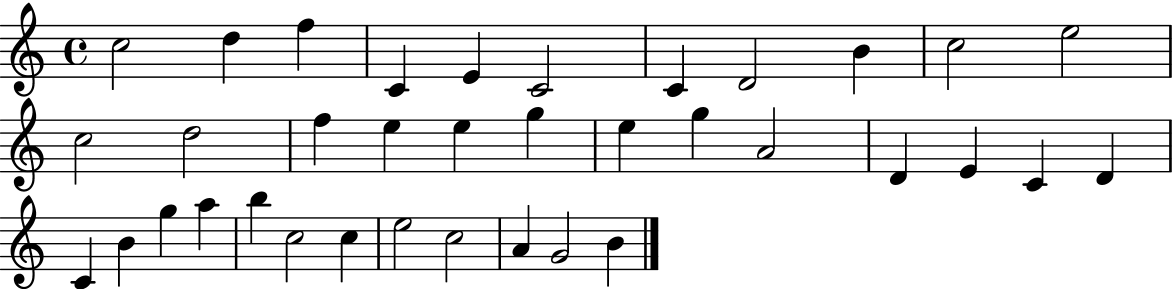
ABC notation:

X:1
T:
M:C
L:1/8
K:C
c4 d2 f2 | C2 E2 C4 | C2 D4 B2 | c4 e4 |
c4 d4 | f2 e2 e2 g2 | e2 g2 A4 | D2 E2 C2 D2 |
C2 B2 g2 a2 | b2 c4 c2 | e4 c4 | A2 G4 B2 |]